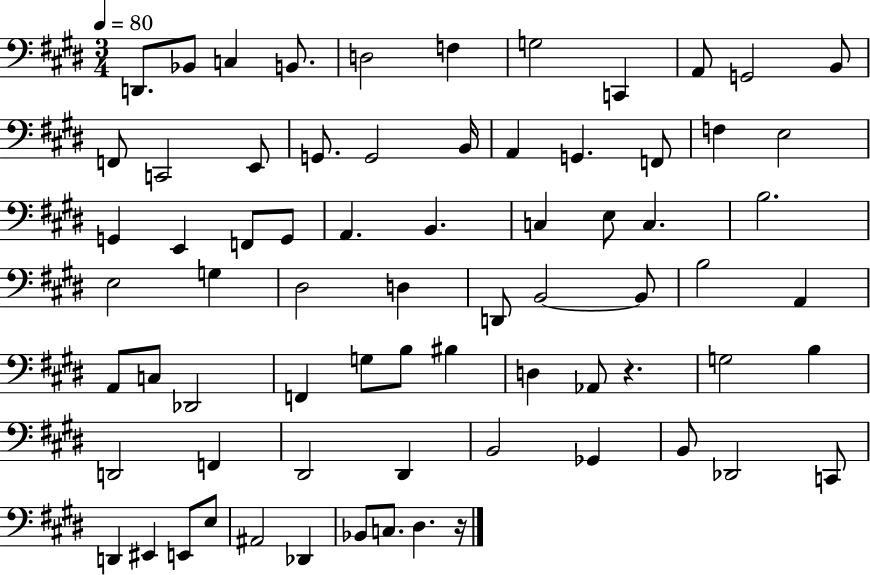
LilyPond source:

{
  \clef bass
  \numericTimeSignature
  \time 3/4
  \key e \major
  \tempo 4 = 80
  d,8. bes,8 c4 b,8. | d2 f4 | g2 c,4 | a,8 g,2 b,8 | \break f,8 c,2 e,8 | g,8. g,2 b,16 | a,4 g,4. f,8 | f4 e2 | \break g,4 e,4 f,8 g,8 | a,4. b,4. | c4 e8 c4. | b2. | \break e2 g4 | dis2 d4 | d,8 b,2~ b,8 | b2 a,4 | \break a,8 c8 des,2 | f,4 g8 b8 bis4 | d4 aes,8 r4. | g2 b4 | \break d,2 f,4 | dis,2 dis,4 | b,2 ges,4 | b,8 des,2 c,8 | \break d,4 eis,4 e,8 e8 | ais,2 des,4 | bes,8 c8. dis4. r16 | \bar "|."
}